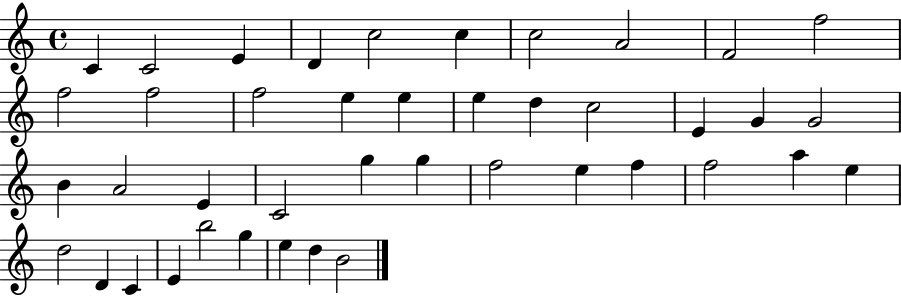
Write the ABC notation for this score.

X:1
T:
M:C
L:1/8
K:C
C2 C4 E2 | D2 c4 c2 | c4 A4 | F4 f4 |
f4 f4 | f4 e2 e2 | e2 d2 c4 | E2 G2 G4 |
B2 A4 E2 | C4 g2 g2 | f4 e2 f2 | f4 a2 e2 |
d4 D2 C2 | E2 b4 g2 | e2 d2 B4 |]